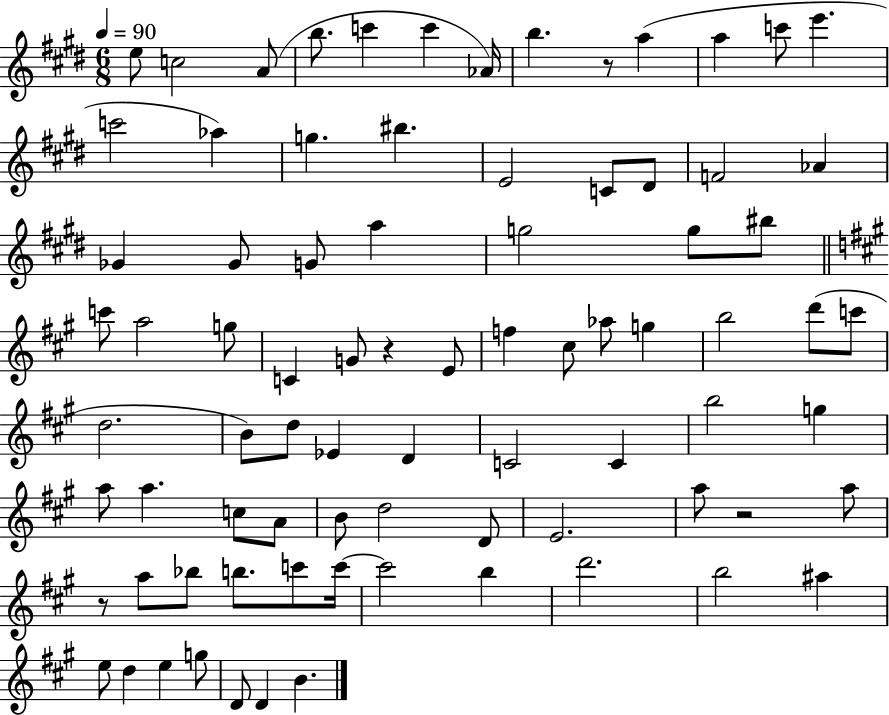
X:1
T:
M:6/8
L:1/8
Q:1/4=90
K:E
e =c4 (A | b3/2 =c'2 =c'2 _A/2) | b3 z (a2 | a2 =c' e'3 |
=c'4 _a2) | =g3 ^b3 | E4 =C D | =F4 _A2 |
_G2 _G =G a2 | =g4 =g ^b ||
K:A
=c' a4 =g | =C2 =G z2 E | =f2 c _a =g2 | b4 (d' =c' |
d6 | B) d _E2 D2 | =C4 =C2 | b4 =g2 |
a a3 =c A | B d4 D | E6 | a z4 a |
z a _b =b3/2 =c' =c'/2- | =c'4 b2 | d'6 | b4 ^a2 |
e d2 e2 =g | D D2 B3 |]